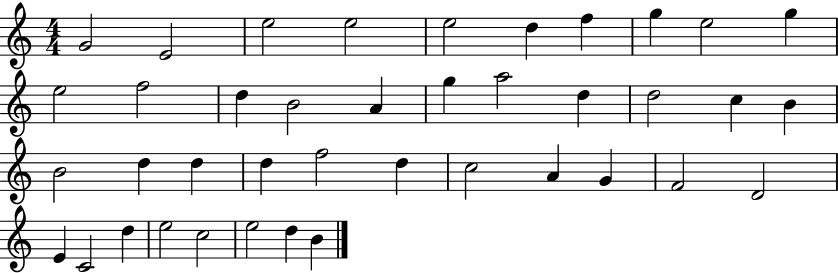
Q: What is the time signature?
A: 4/4